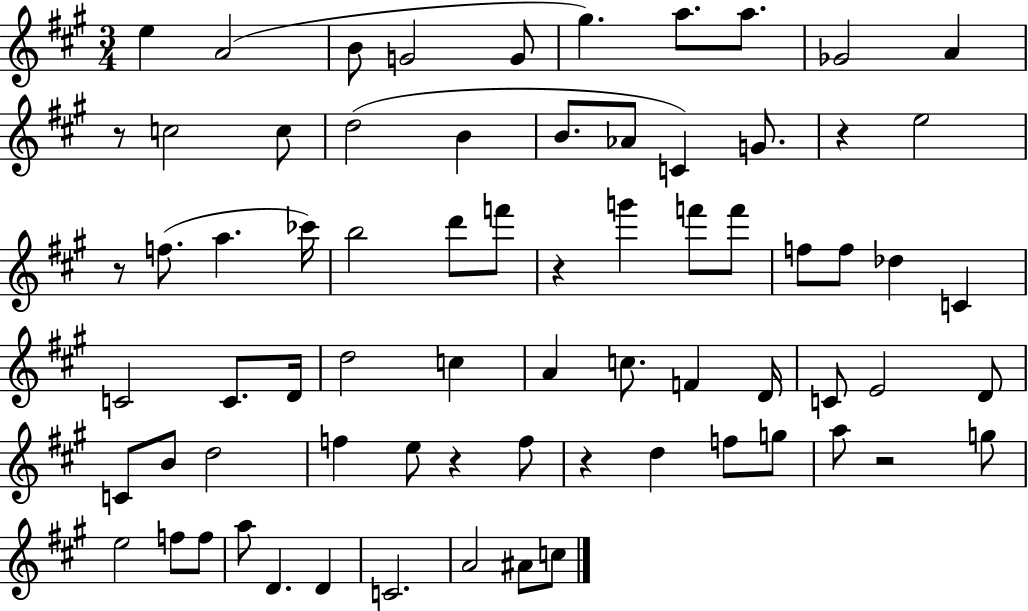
{
  \clef treble
  \numericTimeSignature
  \time 3/4
  \key a \major
  e''4 a'2( | b'8 g'2 g'8 | gis''4.) a''8. a''8. | ges'2 a'4 | \break r8 c''2 c''8 | d''2( b'4 | b'8. aes'8 c'4) g'8. | r4 e''2 | \break r8 f''8.( a''4. ces'''16) | b''2 d'''8 f'''8 | r4 g'''4 f'''8 f'''8 | f''8 f''8 des''4 c'4 | \break c'2 c'8. d'16 | d''2 c''4 | a'4 c''8. f'4 d'16 | c'8 e'2 d'8 | \break c'8 b'8 d''2 | f''4 e''8 r4 f''8 | r4 d''4 f''8 g''8 | a''8 r2 g''8 | \break e''2 f''8 f''8 | a''8 d'4. d'4 | c'2. | a'2 ais'8 c''8 | \break \bar "|."
}